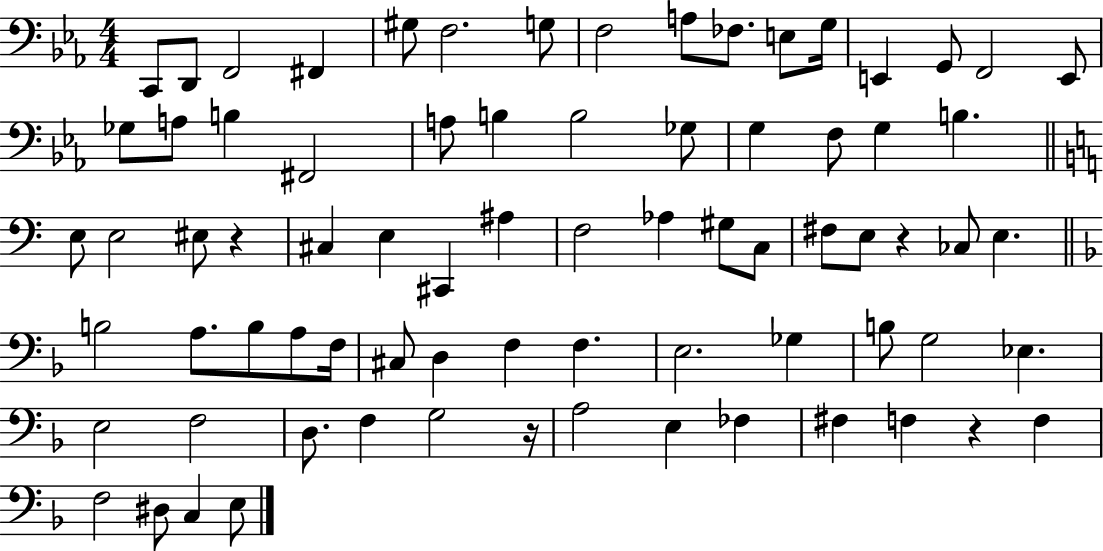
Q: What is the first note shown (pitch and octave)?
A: C2